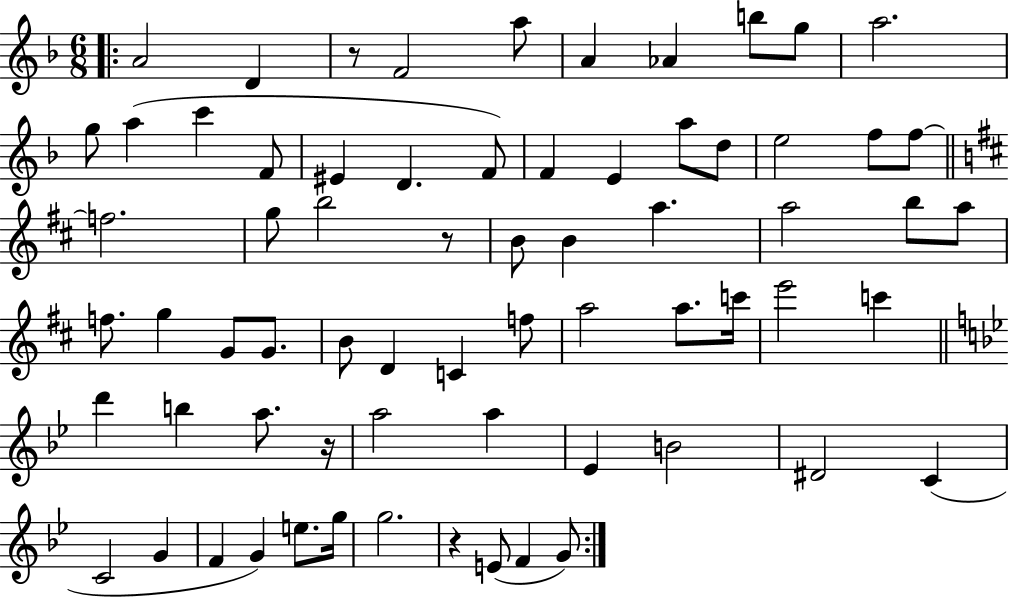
{
  \clef treble
  \numericTimeSignature
  \time 6/8
  \key f \major
  \repeat volta 2 { \bar ".|:" a'2 d'4 | r8 f'2 a''8 | a'4 aes'4 b''8 g''8 | a''2. | \break g''8 a''4( c'''4 f'8 | eis'4 d'4. f'8) | f'4 e'4 a''8 d''8 | e''2 f''8 f''8~ | \break \bar "||" \break \key d \major f''2. | g''8 b''2 r8 | b'8 b'4 a''4. | a''2 b''8 a''8 | \break f''8. g''4 g'8 g'8. | b'8 d'4 c'4 f''8 | a''2 a''8. c'''16 | e'''2 c'''4 | \break \bar "||" \break \key g \minor d'''4 b''4 a''8. r16 | a''2 a''4 | ees'4 b'2 | dis'2 c'4( | \break c'2 g'4 | f'4 g'4) e''8. g''16 | g''2. | r4 e'8( f'4 g'8) | \break }
}